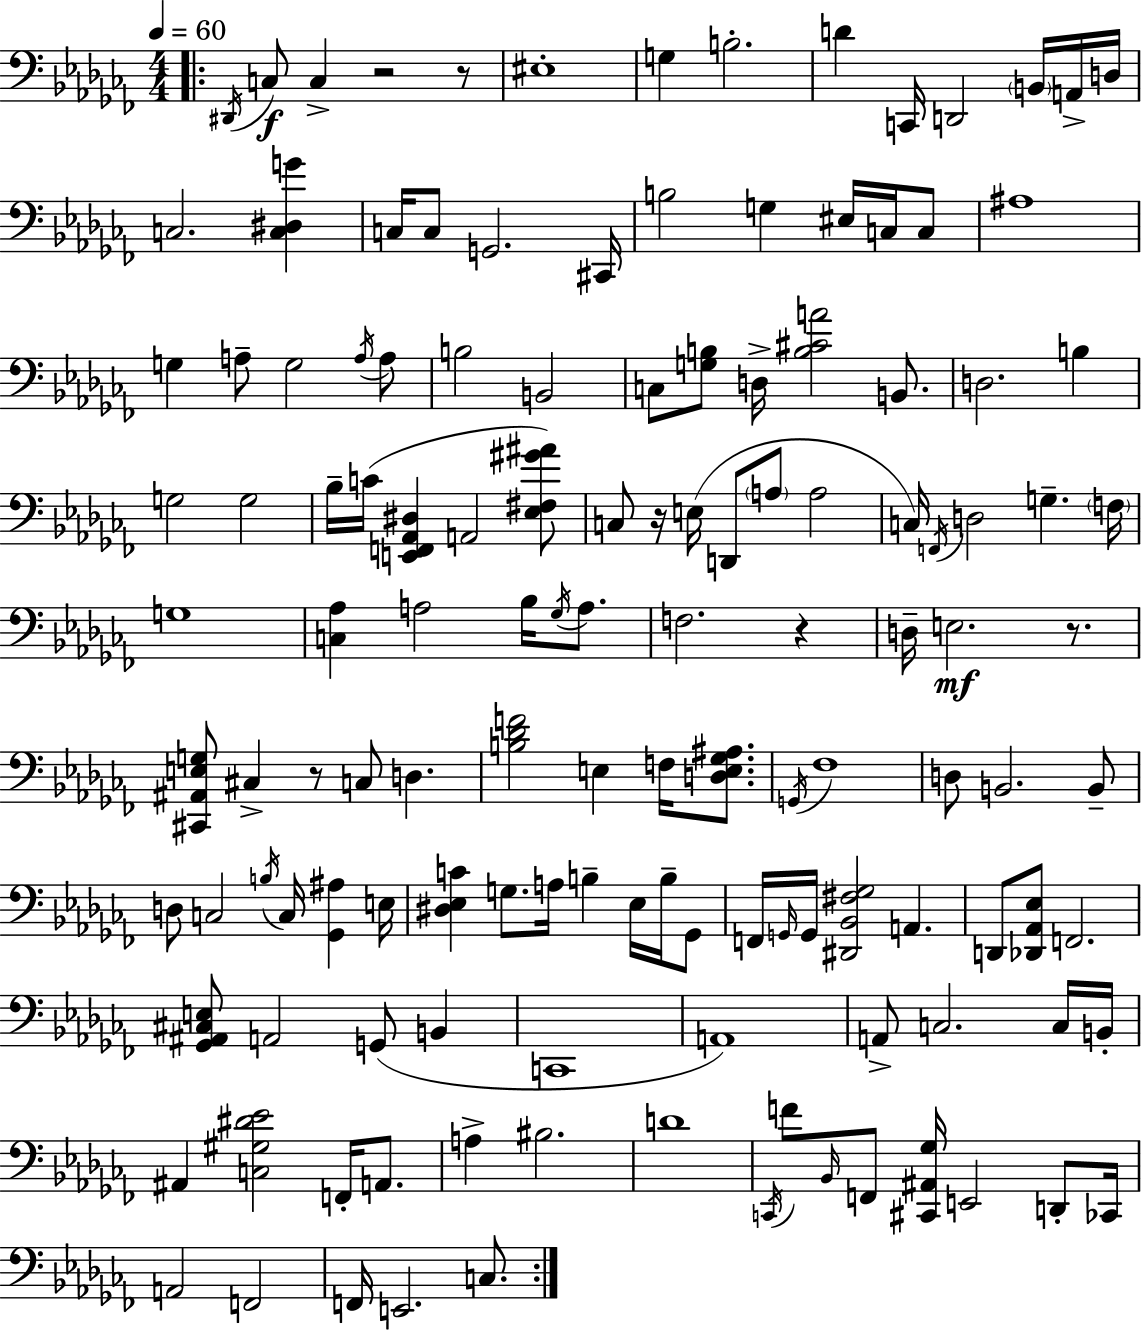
{
  \clef bass
  \numericTimeSignature
  \time 4/4
  \key aes \minor
  \tempo 4 = 60
  \repeat volta 2 { \bar ".|:" \acciaccatura { dis,16 }\f c8 c4-> r2 r8 | eis1-. | g4 b2.-. | d'4 c,16 d,2 \parenthesize b,16 a,16-> d16 | \break c2. <c dis g'>4 | c16 c8 g,2. cis,16 | b2 g4 eis16 c16 c8 | ais1 | \break g4 a8-- g2 \acciaccatura { a16 } a8 | b2 b,2 | c8 <g b>8 d16-> <b cis' a'>2 b,8. | d2. b4 | \break g2 g2 | bes16-- c'16( <e, f, aes, dis>4 a,2 <ees fis gis' ais'>8) | c8 r16 e16( d,8 \parenthesize a8 a2 | c16) \acciaccatura { f,16 } d2 g4.-- \parenthesize f16 | \break g1 | <c aes>4 a2 bes16 \acciaccatura { ges16 } a8. | f2. r4 | d16-- e2.\mf r8. | \break <cis, ais, e g>8 cis4-> r8 c8 d4. | <b des' f'>2 e4 f16 <d e ges ais>8. | \acciaccatura { g,16 } fes1 | d8 b,2. b,8-- | \break d8 c2 \acciaccatura { b16 } c16 <ges, ais>4 e16 | <dis ees c'>4 g8. a16 b4-- ees16 b16-- ges,8 | f,16 \grace { g,16 } g,16 <dis, bes, fis ges>2 a,4. | d,8 <des, aes, ees>8 f,2. | \break <ges, ais, cis e>8 a,2 g,8( b,4 | c,1 | a,1) | a,8-> c2. c16 b,16-. | \break ais,4 <c gis dis' ees'>2 f,16-. a,8. | a4-> bis2. | d'1 | \acciaccatura { c,16 } f'8 \grace { bes,16 } f,8 <cis, ais, ges>16 e,2 d,8-. ces,16 | \break a,2 f,2 | f,16 e,2. c8. | }
}